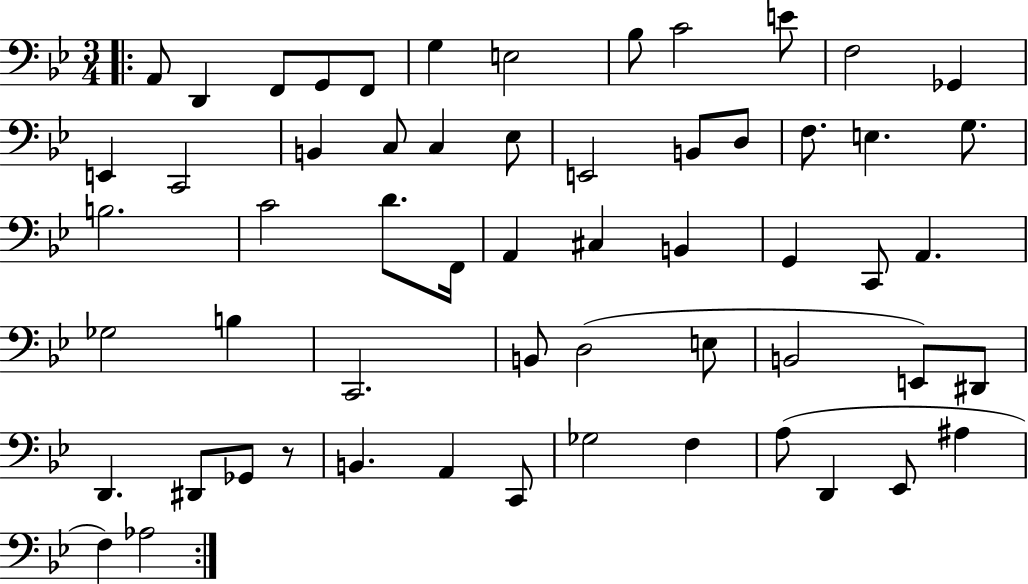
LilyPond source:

{
  \clef bass
  \numericTimeSignature
  \time 3/4
  \key bes \major
  \repeat volta 2 { \bar ".|:" a,8 d,4 f,8 g,8 f,8 | g4 e2 | bes8 c'2 e'8 | f2 ges,4 | \break e,4 c,2 | b,4 c8 c4 ees8 | e,2 b,8 d8 | f8. e4. g8. | \break b2. | c'2 d'8. f,16 | a,4 cis4 b,4 | g,4 c,8 a,4. | \break ges2 b4 | c,2. | b,8 d2( e8 | b,2 e,8) dis,8 | \break d,4. dis,8 ges,8 r8 | b,4. a,4 c,8 | ges2 f4 | a8( d,4 ees,8 ais4 | \break f4) aes2 | }
}